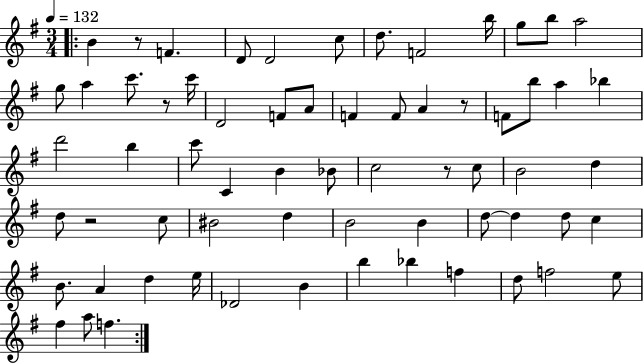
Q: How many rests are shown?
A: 5